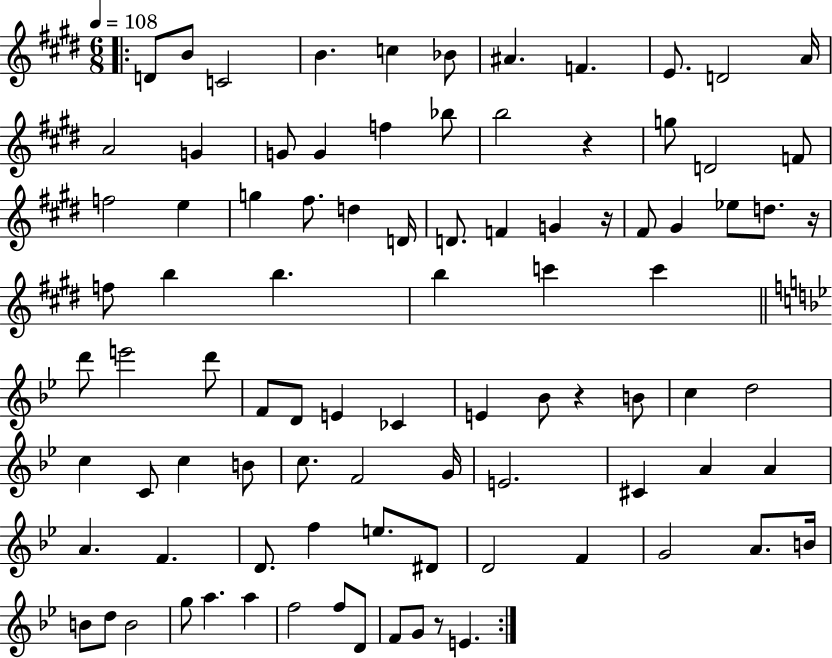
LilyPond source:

{
  \clef treble
  \numericTimeSignature
  \time 6/8
  \key e \major
  \tempo 4 = 108
  \repeat volta 2 { \bar ".|:" d'8 b'8 c'2 | b'4. c''4 bes'8 | ais'4. f'4. | e'8. d'2 a'16 | \break a'2 g'4 | g'8 g'4 f''4 bes''8 | b''2 r4 | g''8 d'2 f'8 | \break f''2 e''4 | g''4 fis''8. d''4 d'16 | d'8. f'4 g'4 r16 | fis'8 gis'4 ees''8 d''8. r16 | \break f''8 b''4 b''4. | b''4 c'''4 c'''4 | \bar "||" \break \key g \minor d'''8 e'''2 d'''8 | f'8 d'8 e'4 ces'4 | e'4 bes'8 r4 b'8 | c''4 d''2 | \break c''4 c'8 c''4 b'8 | c''8. f'2 g'16 | e'2. | cis'4 a'4 a'4 | \break a'4. f'4. | d'8. f''4 e''8. dis'8 | d'2 f'4 | g'2 a'8. b'16 | \break b'8 d''8 b'2 | g''8 a''4. a''4 | f''2 f''8 d'8 | f'8 g'8 r8 e'4. | \break }
}